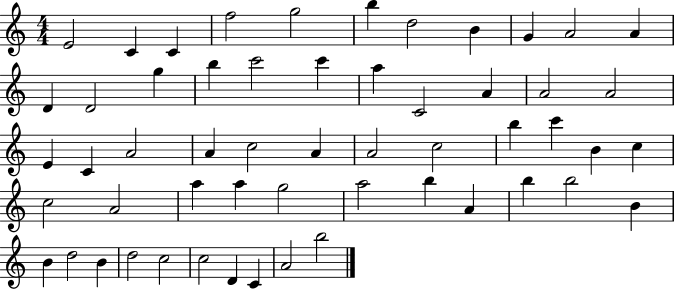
X:1
T:
M:4/4
L:1/8
K:C
E4 C2 C2 | f4 g4 | b2 d4 B2 | G2 A4 A2 |
D2 D4 g2 | b2 c'4 c'2 | a2 C4 A2 | A4 A4 |
E2 C2 A4 | A2 c4 A2 | A4 c4 | b2 c'2 B2 c2 |
c4 A4 | a2 a2 g4 | a4 b2 A2 | b2 b4 B2 |
B2 d4 B2 | d4 c4 | c4 D2 C2 | A4 b4 |]